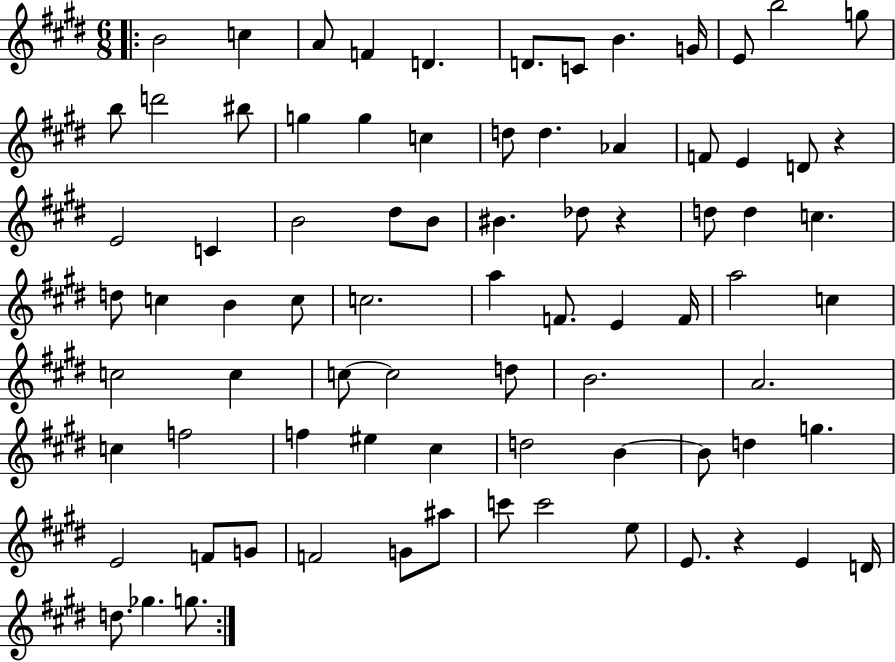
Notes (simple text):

B4/h C5/q A4/e F4/q D4/q. D4/e. C4/e B4/q. G4/s E4/e B5/h G5/e B5/e D6/h B#5/e G5/q G5/q C5/q D5/e D5/q. Ab4/q F4/e E4/q D4/e R/q E4/h C4/q B4/h D#5/e B4/e B#4/q. Db5/e R/q D5/e D5/q C5/q. D5/e C5/q B4/q C5/e C5/h. A5/q F4/e. E4/q F4/s A5/h C5/q C5/h C5/q C5/e C5/h D5/e B4/h. A4/h. C5/q F5/h F5/q E#5/q C#5/q D5/h B4/q B4/e D5/q G5/q. E4/h F4/e G4/e F4/h G4/e A#5/e C6/e C6/h E5/e E4/e. R/q E4/q D4/s D5/e. Gb5/q. G5/e.